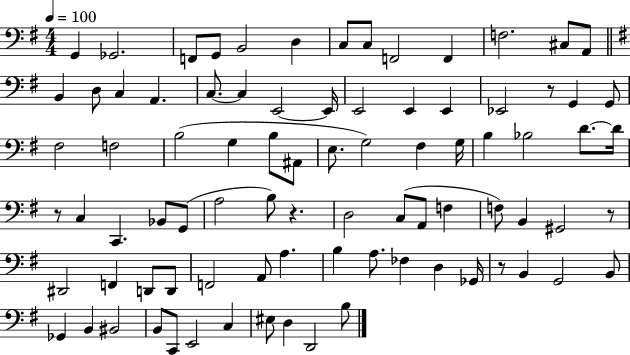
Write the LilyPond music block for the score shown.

{
  \clef bass
  \numericTimeSignature
  \time 4/4
  \key g \major
  \tempo 4 = 100
  g,4 ges,2. | f,8 g,8 b,2 d4 | c8 c8 f,2 f,4 | f2. cis8 a,8 | \break \bar "||" \break \key e \minor b,4 d8 c4 a,4. | c8.~ c4 e,2~ e,16 | e,2 e,4 e,4 | ees,2 r8 g,4 g,8 | \break fis2 f2 | b2( g4 b8 ais,8 | e8. g2) fis4 g16 | b4 bes2 d'8.~ d'16 | \break r8 c4 c,4. bes,8 g,8( | a2 b8) r4. | d2 c8( a,8 f4 | f8) b,4 gis,2 r8 | \break dis,2 f,4 d,8 d,8 | f,2 a,8 a4. | b4 a8. fes4 d4 ges,16 | r8 b,4 g,2 b,8 | \break ges,4 b,4 bis,2 | b,8 c,8 e,2 c4 | eis8 d4 d,2 b8 | \bar "|."
}